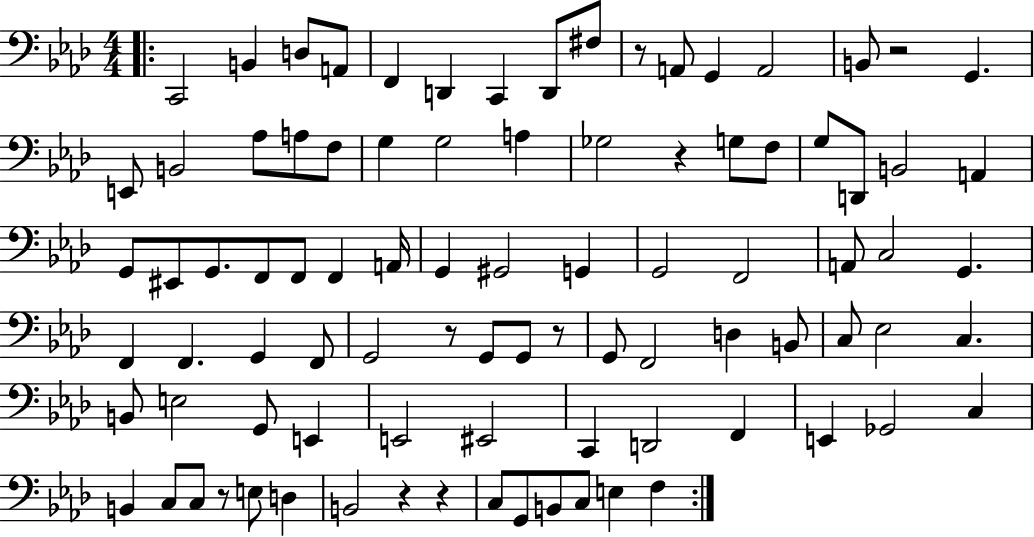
X:1
T:
M:4/4
L:1/8
K:Ab clef=bass
|: C,,4 =B,,2 =D, =A,, | F,,2 =D,,2 C,,2 =D,, ^F, | z =A,, G,,2 =A,,4 | =B,, z4 G,,3 |
=E,, =B,,4 A, =A, F, | G,2 G,4 =A,2 | _G,4 z2 =G, F, | G, =D,, =B,,4 =A,,2 |
G,, ^E,, G,,3/2 F,, F,, F,,2 =A,,/2 | G,,2 ^G,,4 =G,,2 | G,,4 F,,4 | =A,, C,4 G,,3 |
F,,2 F,,3 G,,2 F,, | G,,4 z G,, G,, z | G,, F,,4 =D,2 =B,, | C, E,4 C,3 |
=B,, =E,4 G,, =E,,2 | =E,,4 ^E,,4 | C,,2 =D,,4 F,,2 | =E,,2 _G,,4 C,2 |
=B,,2 C, C, z =E, =D,2 | =B,,4 z2 z2 | C, G,, =B,, C, =E,2 F,2 :|